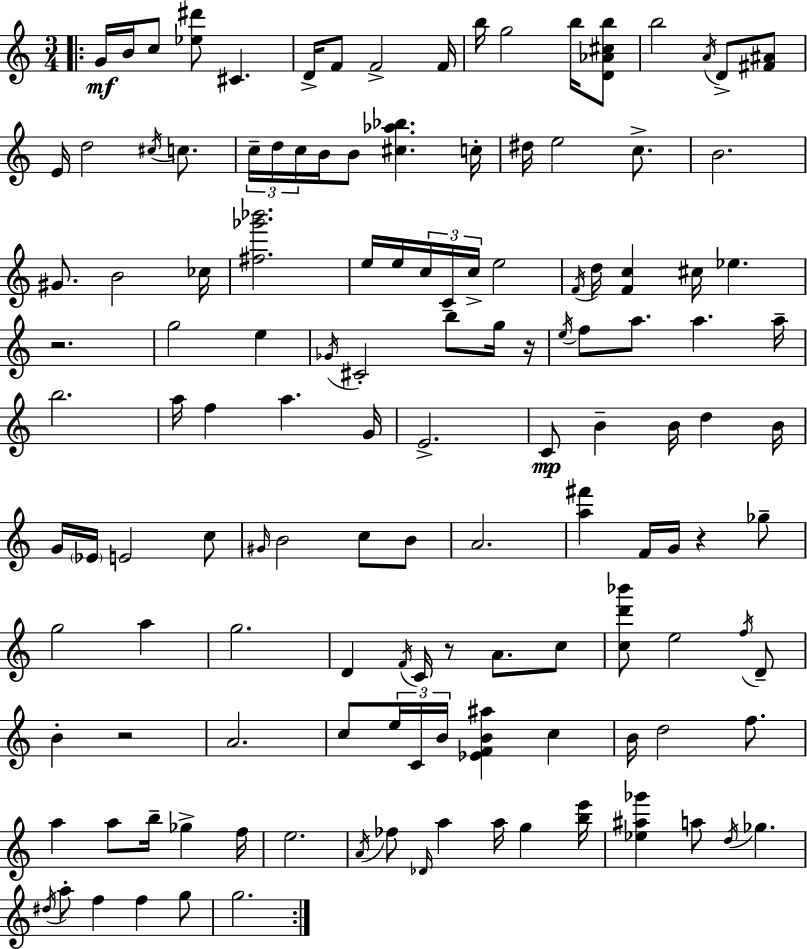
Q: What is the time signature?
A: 3/4